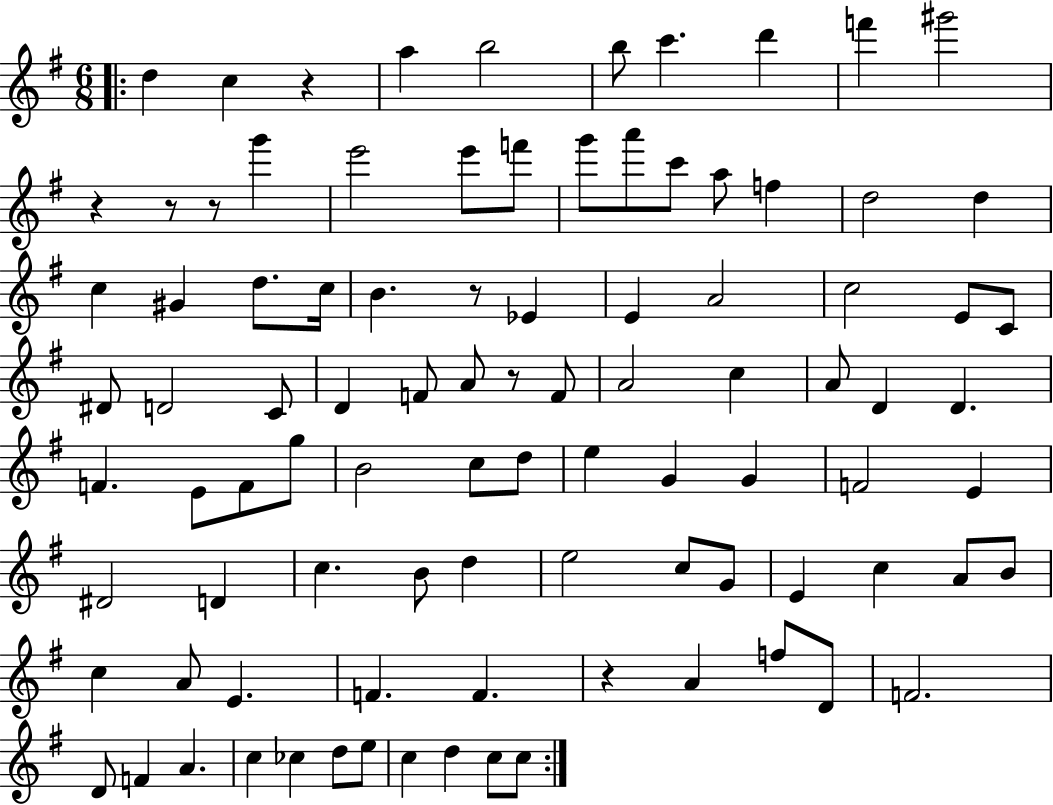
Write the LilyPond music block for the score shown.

{
  \clef treble
  \numericTimeSignature
  \time 6/8
  \key g \major
  \repeat volta 2 { \bar ".|:" d''4 c''4 r4 | a''4 b''2 | b''8 c'''4. d'''4 | f'''4 gis'''2 | \break r4 r8 r8 g'''4 | e'''2 e'''8 f'''8 | g'''8 a'''8 c'''8 a''8 f''4 | d''2 d''4 | \break c''4 gis'4 d''8. c''16 | b'4. r8 ees'4 | e'4 a'2 | c''2 e'8 c'8 | \break dis'8 d'2 c'8 | d'4 f'8 a'8 r8 f'8 | a'2 c''4 | a'8 d'4 d'4. | \break f'4. e'8 f'8 g''8 | b'2 c''8 d''8 | e''4 g'4 g'4 | f'2 e'4 | \break dis'2 d'4 | c''4. b'8 d''4 | e''2 c''8 g'8 | e'4 c''4 a'8 b'8 | \break c''4 a'8 e'4. | f'4. f'4. | r4 a'4 f''8 d'8 | f'2. | \break d'8 f'4 a'4. | c''4 ces''4 d''8 e''8 | c''4 d''4 c''8 c''8 | }
}